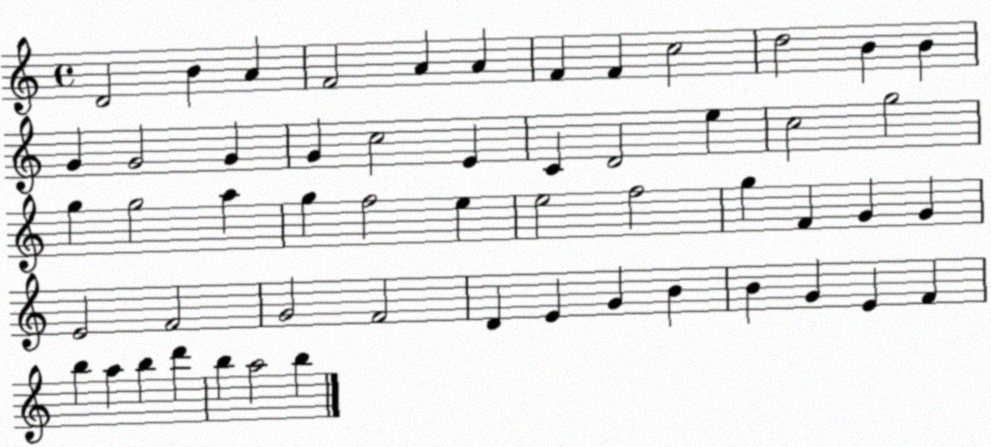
X:1
T:
M:C
L:1/8
K:C
D4 B2 A2 | F4 A2 A2 | F2 F2 c4 | d4 B2 B2 |
G2 G4 G2 | G2 c4 E2 | C2 D4 e2 | c4 g4 |
g2 g4 a2 | g2 f4 e2 | e4 f4 | g2 F2 G2 G2 |
E4 F4 | G4 F4 | D2 E2 G2 B2 | B2 G2 E2 F2 |
b2 a2 b2 d'2 | b2 a4 b2 |]